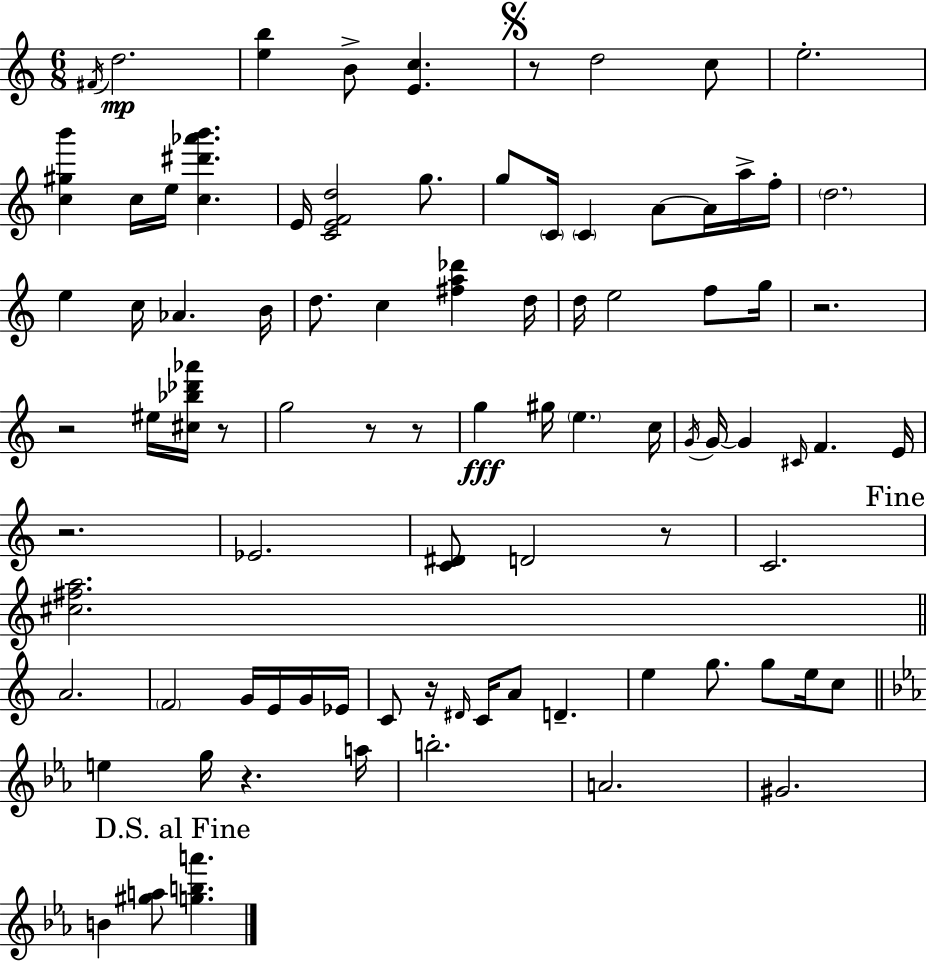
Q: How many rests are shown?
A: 10